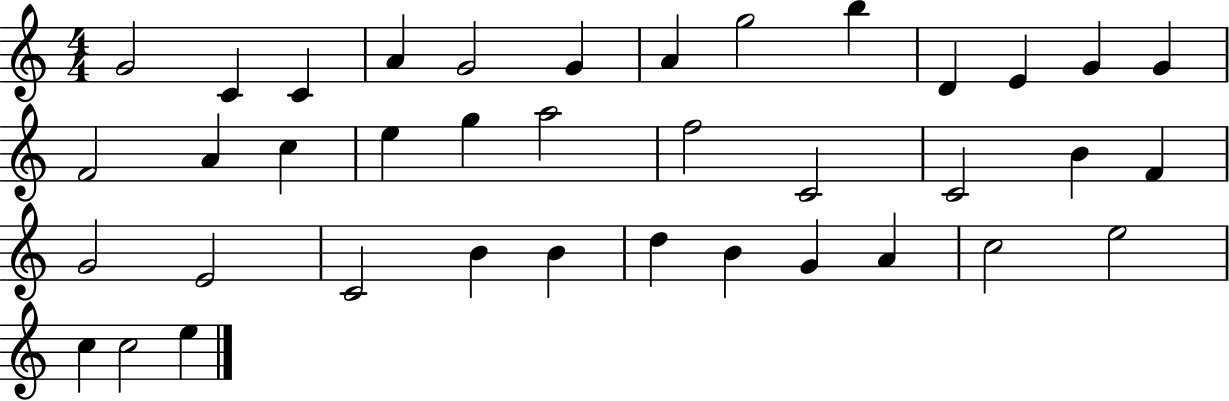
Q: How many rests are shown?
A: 0